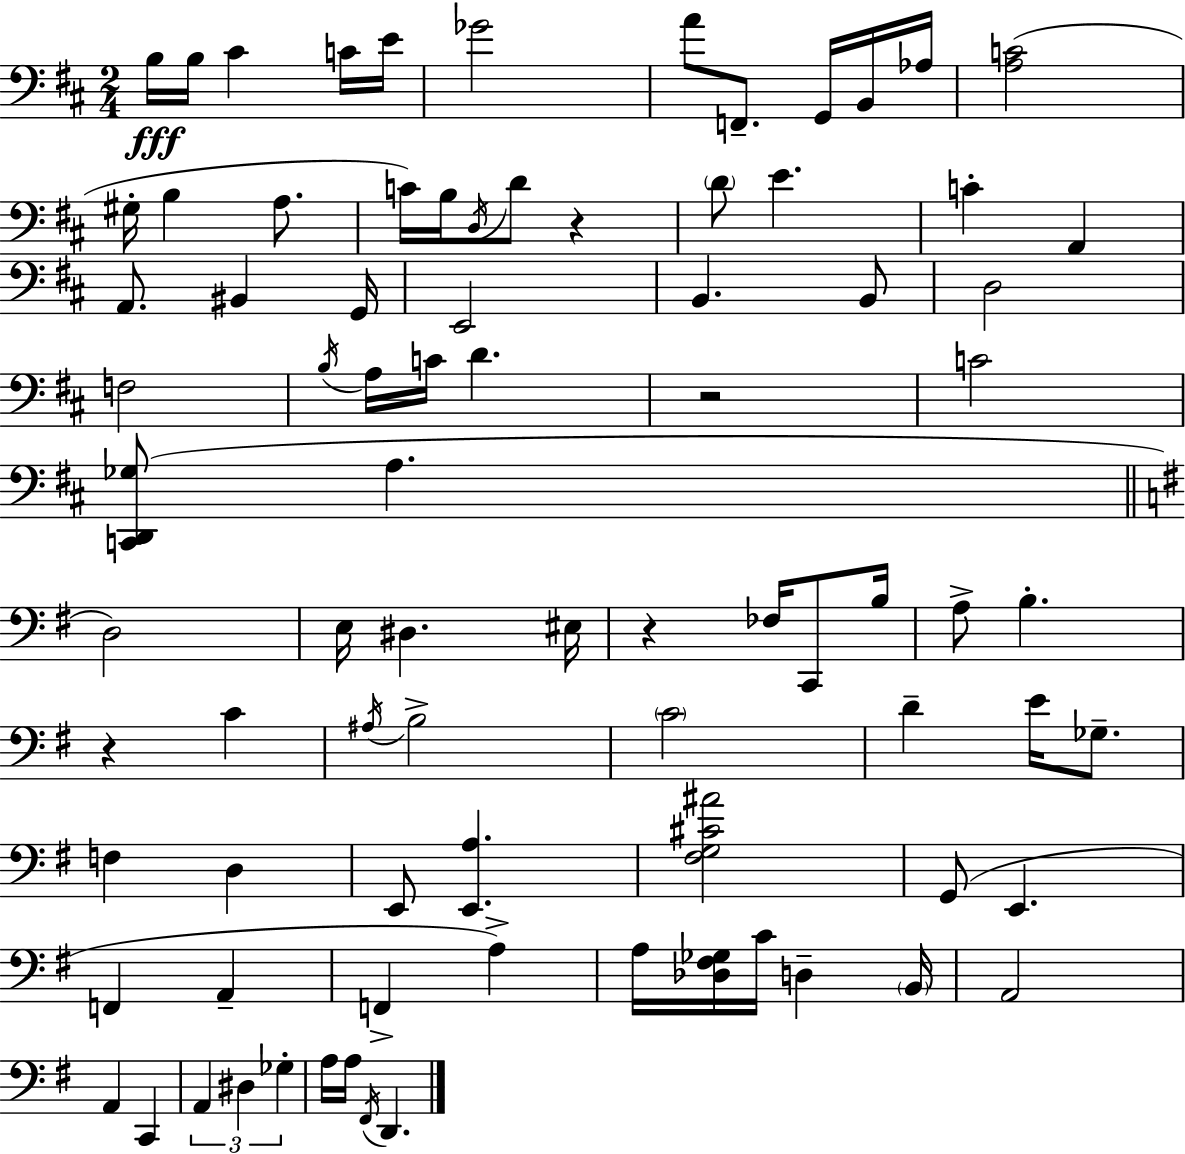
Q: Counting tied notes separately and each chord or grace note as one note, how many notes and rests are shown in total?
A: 84